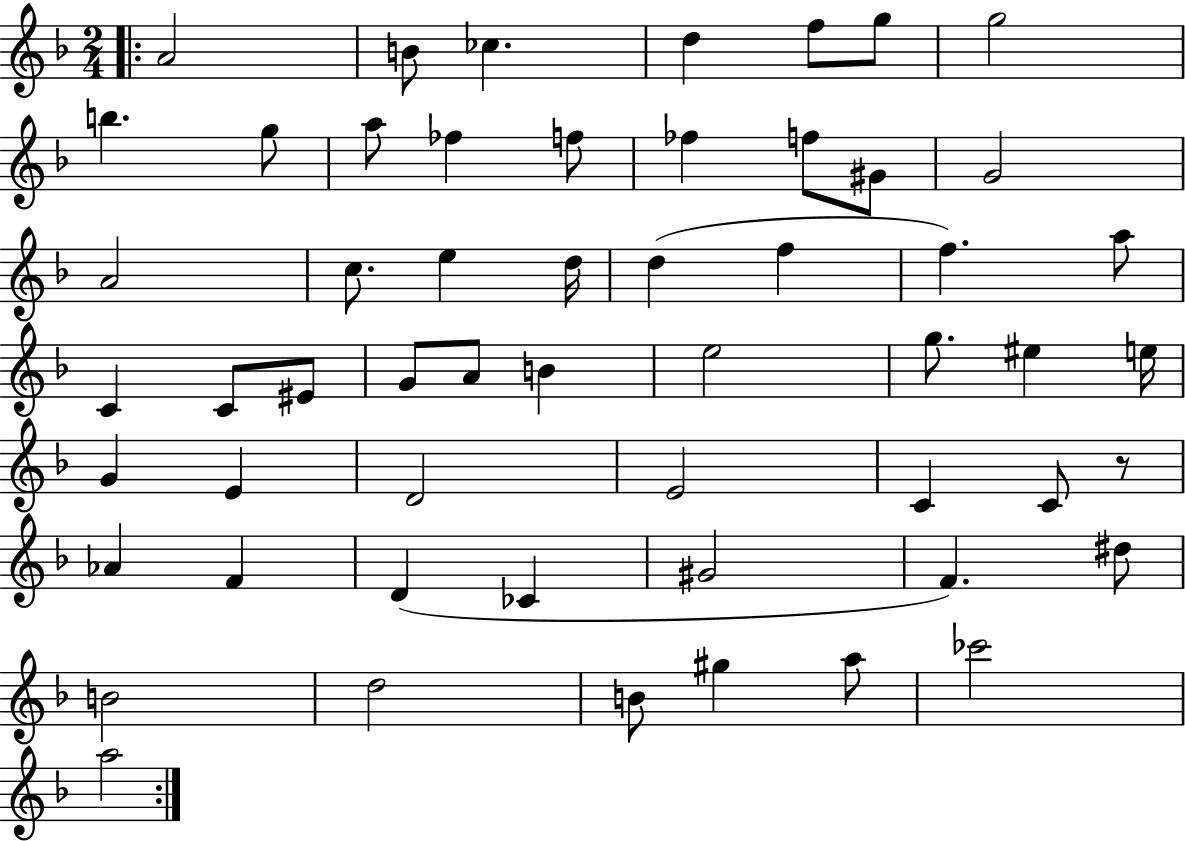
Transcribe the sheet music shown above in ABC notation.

X:1
T:
M:2/4
L:1/8
K:F
|: A4 | =B _c3 | d2 f g | g4 |
=b3 g | a _f2 =f | _f2 =f ^G | G4 |
A4 | c3/2 e2 d/2 | (d2 f2 | f3) a |
C2 C ^E | G A =B2 | e4 | g3/2 ^e2 =e/2 |
G2 E2 | D4 | E4 | C2 C z |
_A2 F2 | (D2 _C2 | ^G4 | F3) ^d |
=B4 | d4 | =B ^g2 a | _c'4 |
a4 :|